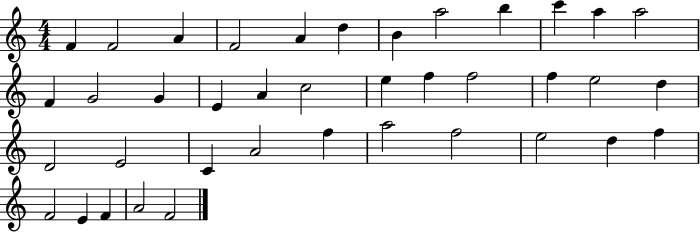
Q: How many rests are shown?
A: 0